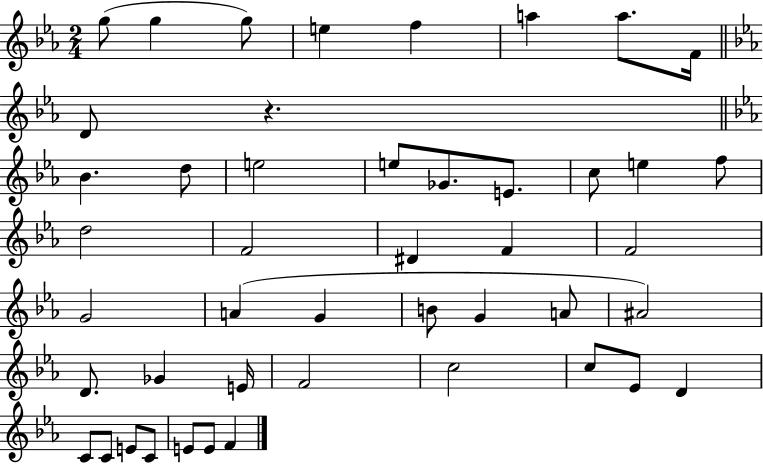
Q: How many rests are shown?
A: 1